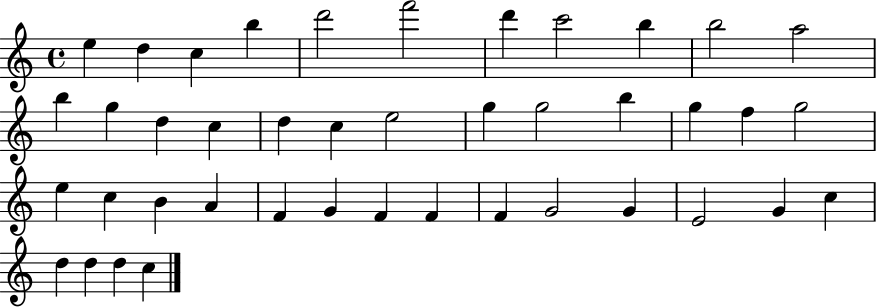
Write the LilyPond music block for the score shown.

{
  \clef treble
  \time 4/4
  \defaultTimeSignature
  \key c \major
  e''4 d''4 c''4 b''4 | d'''2 f'''2 | d'''4 c'''2 b''4 | b''2 a''2 | \break b''4 g''4 d''4 c''4 | d''4 c''4 e''2 | g''4 g''2 b''4 | g''4 f''4 g''2 | \break e''4 c''4 b'4 a'4 | f'4 g'4 f'4 f'4 | f'4 g'2 g'4 | e'2 g'4 c''4 | \break d''4 d''4 d''4 c''4 | \bar "|."
}